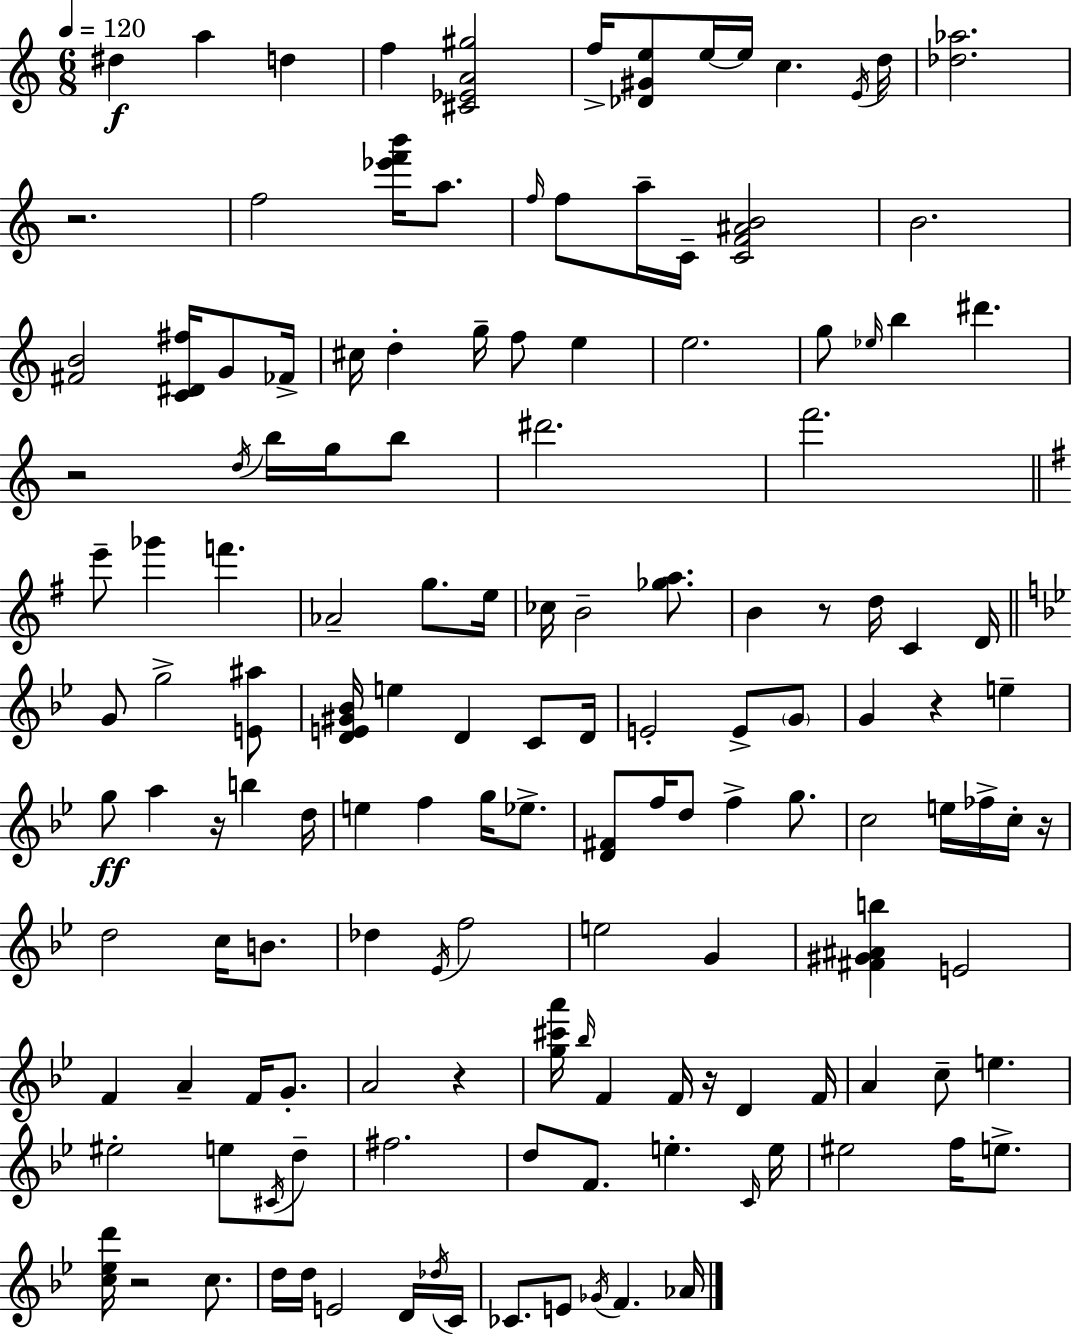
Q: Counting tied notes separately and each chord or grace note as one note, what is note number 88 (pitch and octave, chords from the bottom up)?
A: B4